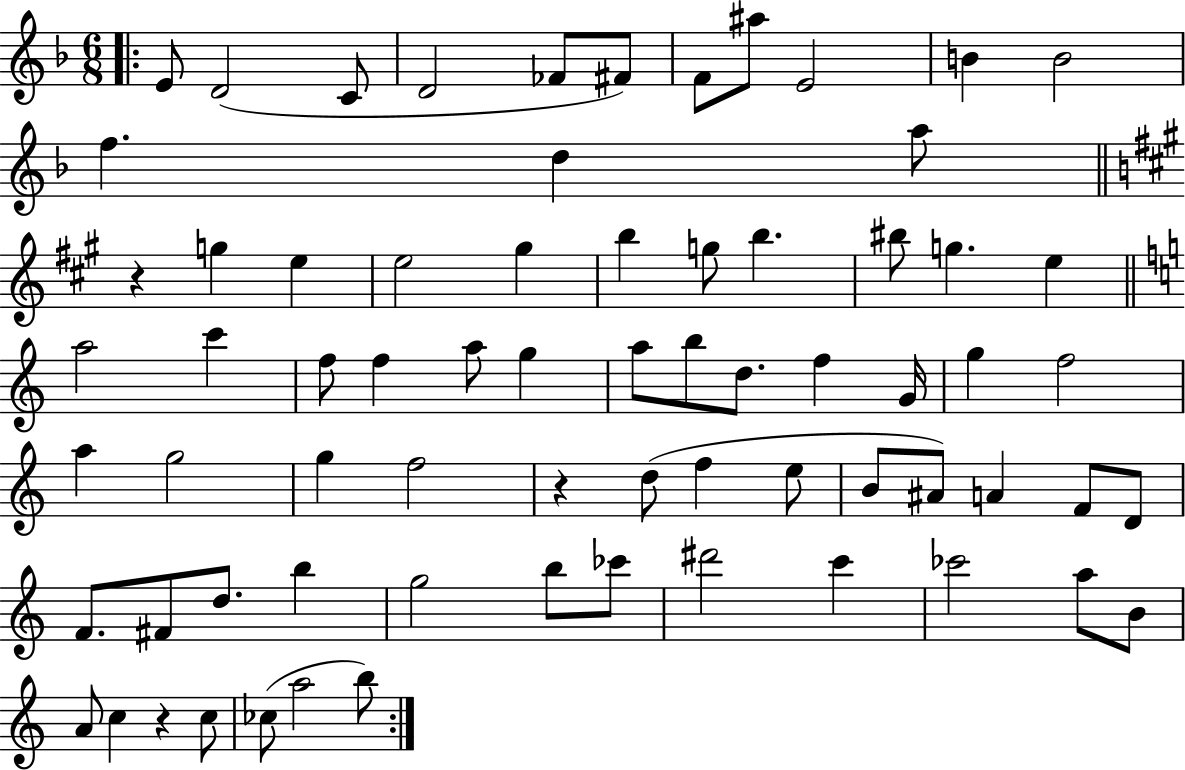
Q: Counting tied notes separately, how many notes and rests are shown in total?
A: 70